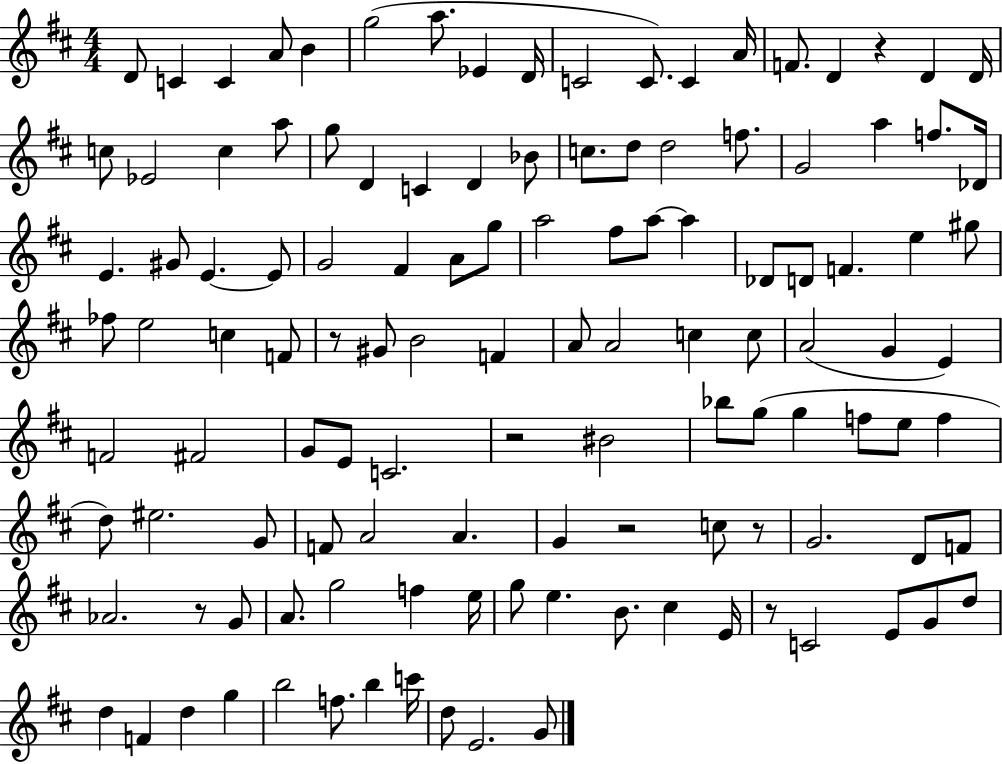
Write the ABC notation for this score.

X:1
T:
M:4/4
L:1/8
K:D
D =C2 =C2 A B2 | (g4 a3/2 _E2 D/2 | =C4 =C3/2) =C2 A/2 | =F3/2 D2 z2 D2 D/2 |
=c _E4 =c2 a | g D2 =C2 D2 _B | =c3/2 d d4 =f3/2 | G4 a2 =f3/2 _D/2 |
E3 ^G E3- E | G4 F2 A g | a4 f a- a2 | _D =D =F3 e2 ^g |
_f e4 =c2 =F | z ^G B4 =F2 | A A4 =c2 =c | (A4 G2 E2) |
=F4 ^F4 | G E =C6 | z4 ^B4 | _b (g g2 =f e =f2 |
d) ^e6 G | =F A4 A3 | G2 z4 =c z | G6 D =F |
_A6 z G | A3/2 g4 =f2 e/2 | g e3 B3/2 c2 E/2 | z =C4 E G d |
d2 =F2 d2 g2 | b4 =f3/2 b2 =c'/2 | d E6 G |]